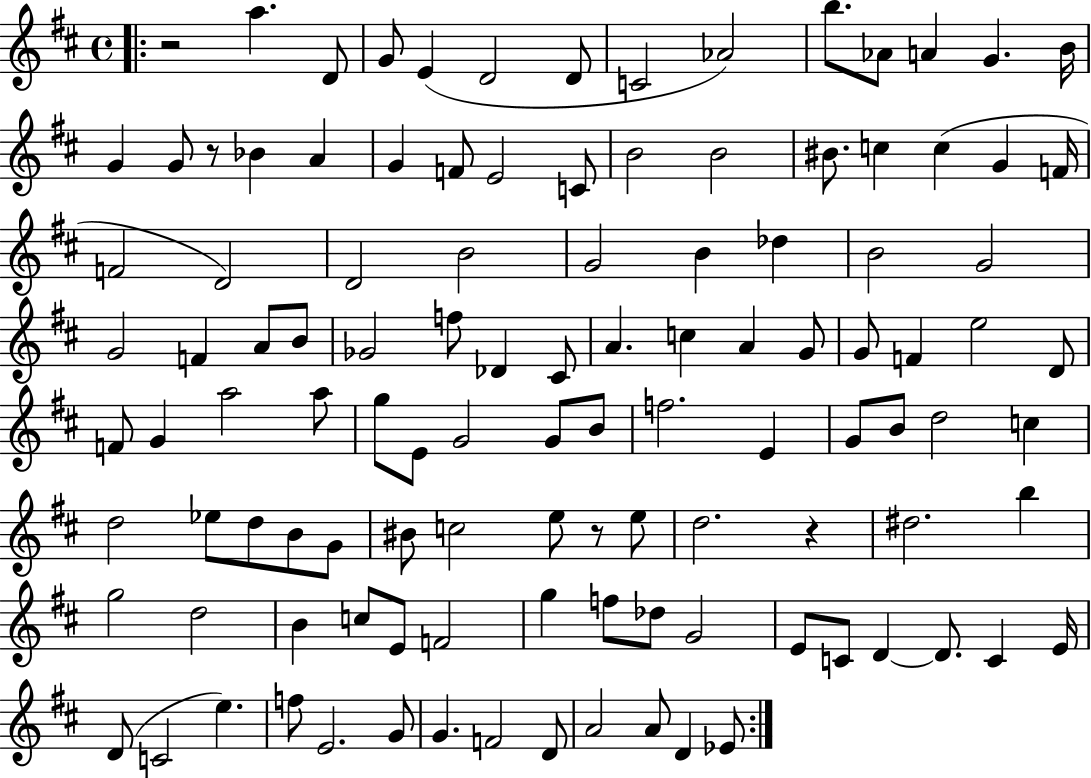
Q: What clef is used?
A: treble